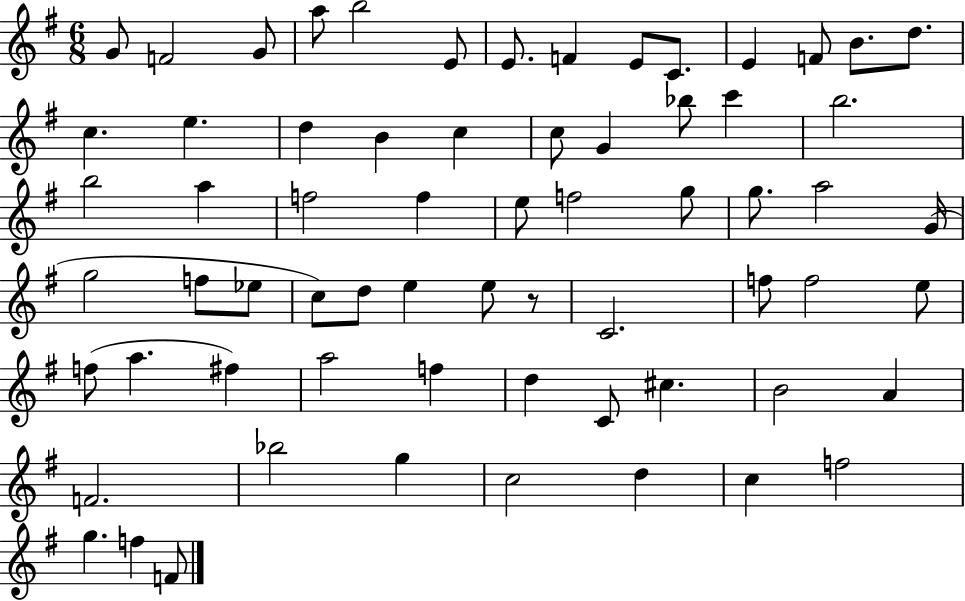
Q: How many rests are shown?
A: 1